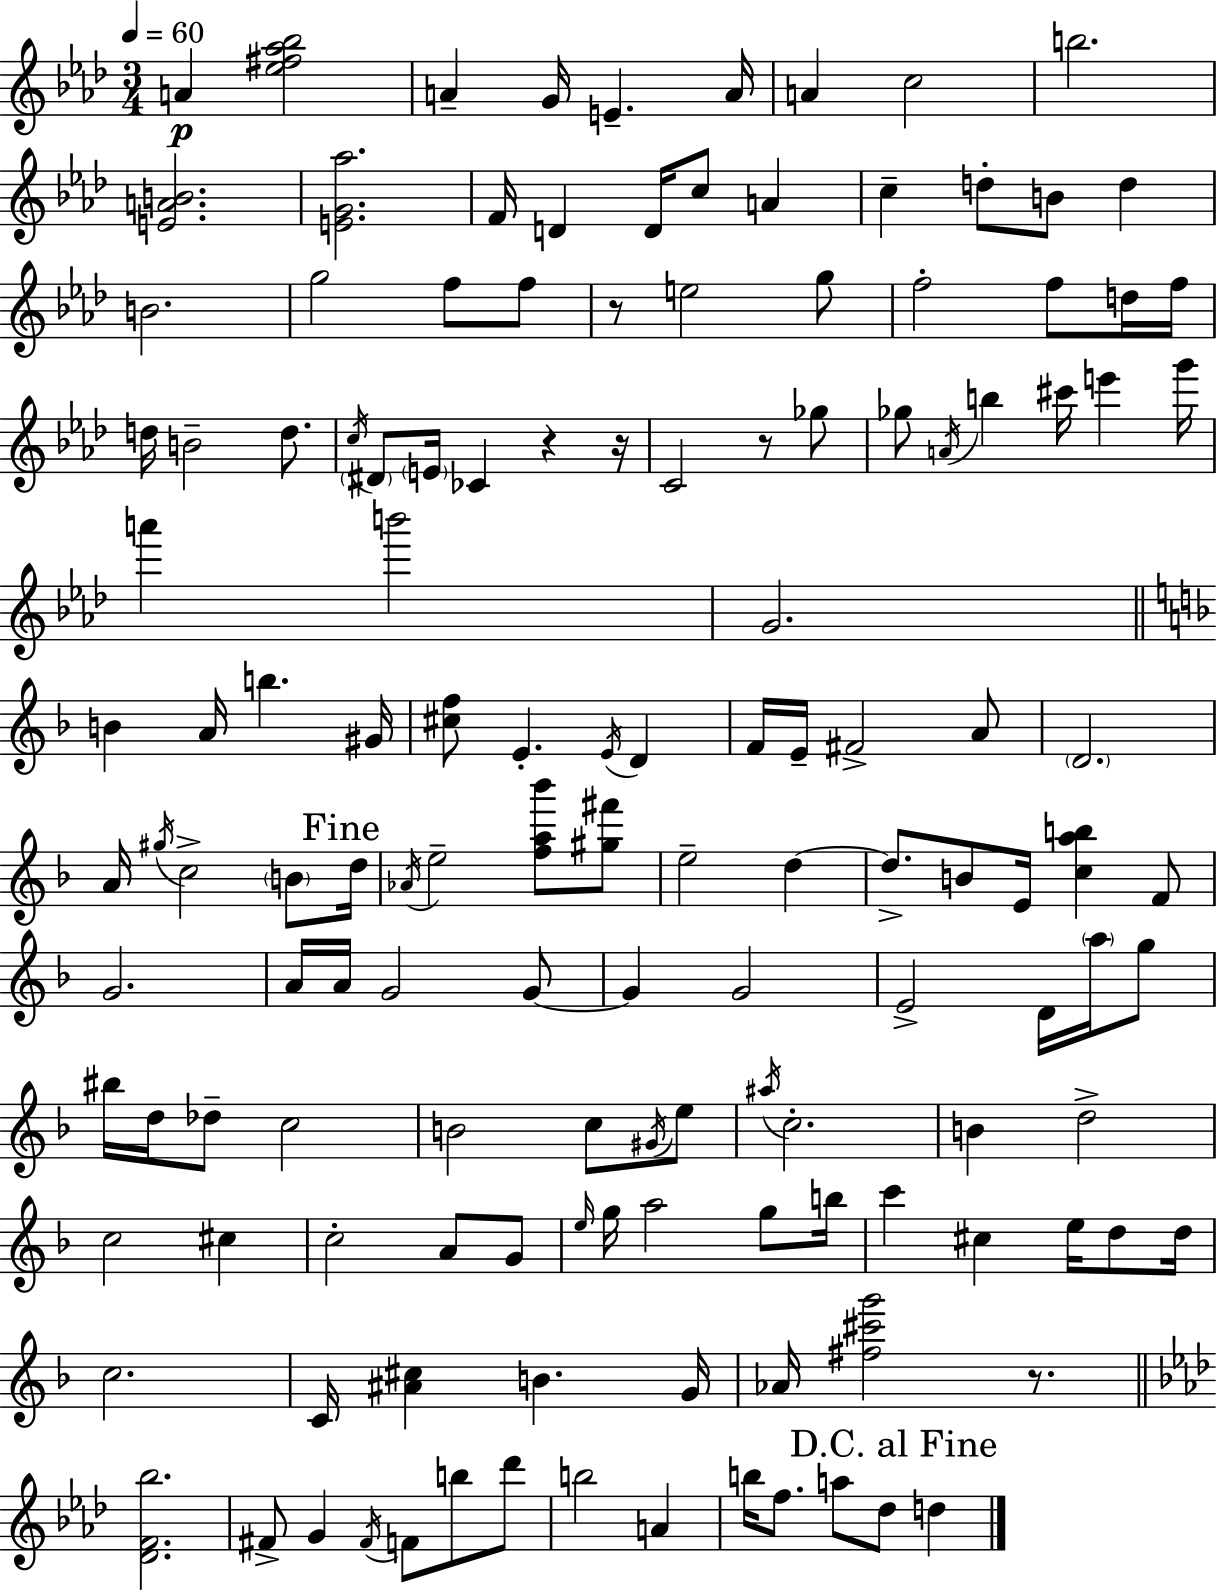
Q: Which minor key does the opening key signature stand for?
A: F minor